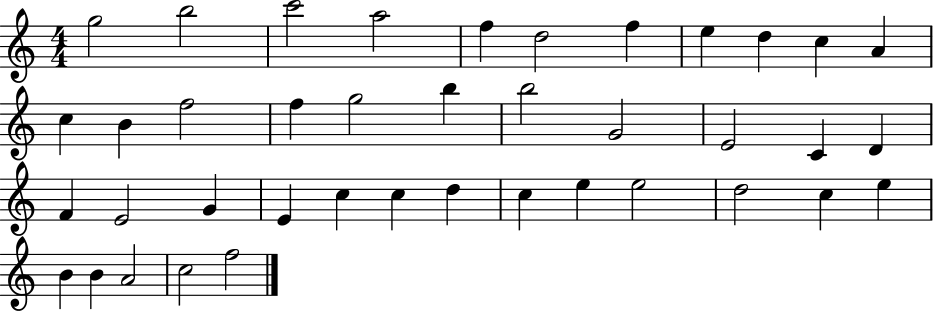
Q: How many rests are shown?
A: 0